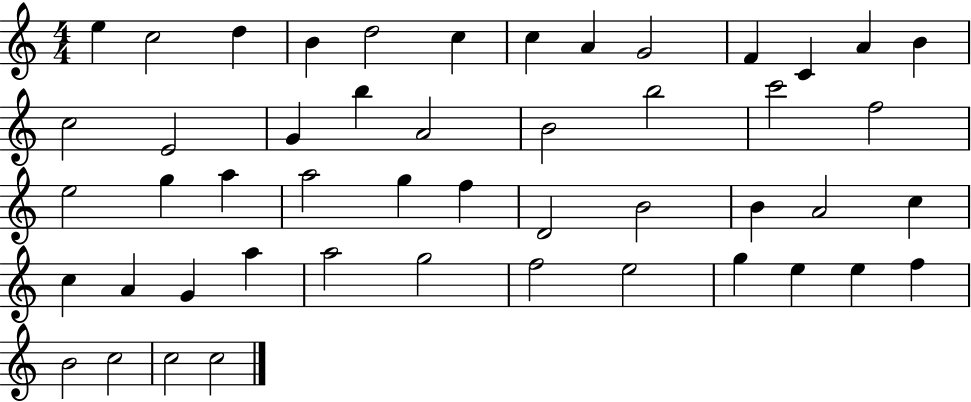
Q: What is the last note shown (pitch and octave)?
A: C5